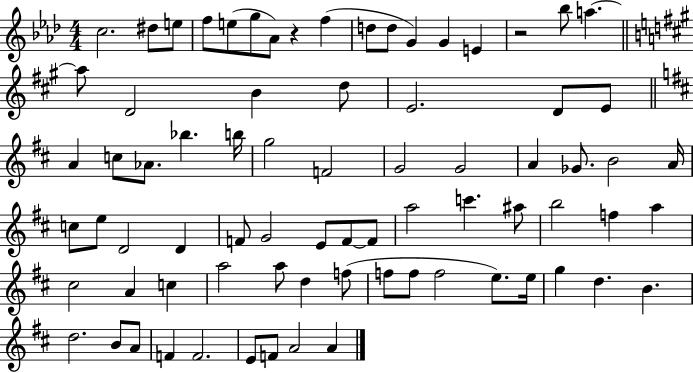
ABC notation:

X:1
T:
M:4/4
L:1/8
K:Ab
c6 ^d =e | f (=e g A) z2 (f2 | =d =d G2) G2 =E2 | z4 b =a3- ||
K:A
a D4 B2 d | E6 D E ||
K:D
A2 =c _A3/2 _b3 =b/2 | g4 =F4 | G4 G4 | A2 _G3/2 B4 A/2 |
=c e D4 D2 | =F G4 E =F- =F | a4 =c'3 ^a | b4 =f2 a2 |
c4 A2 =c2 | a4 a d2 (=f | =f =f =f4 e3/2) e/2 | g2 d3 B3 |
d6 B A | =F2 =F6 | E =F A4 A2 |]